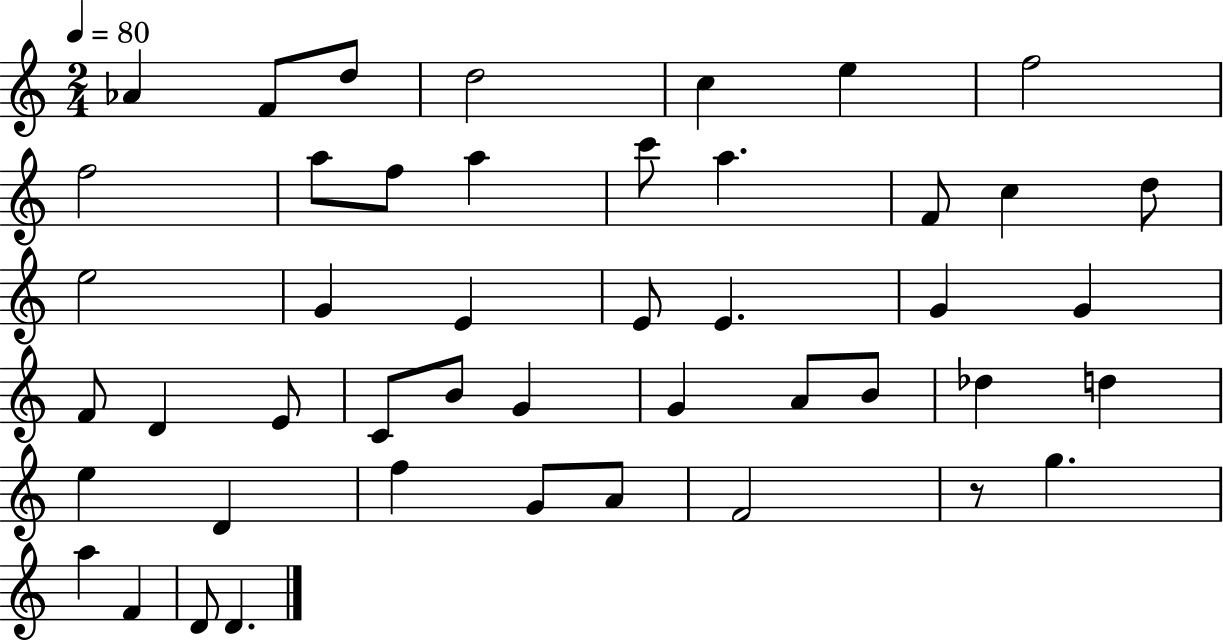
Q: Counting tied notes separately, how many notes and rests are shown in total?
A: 46